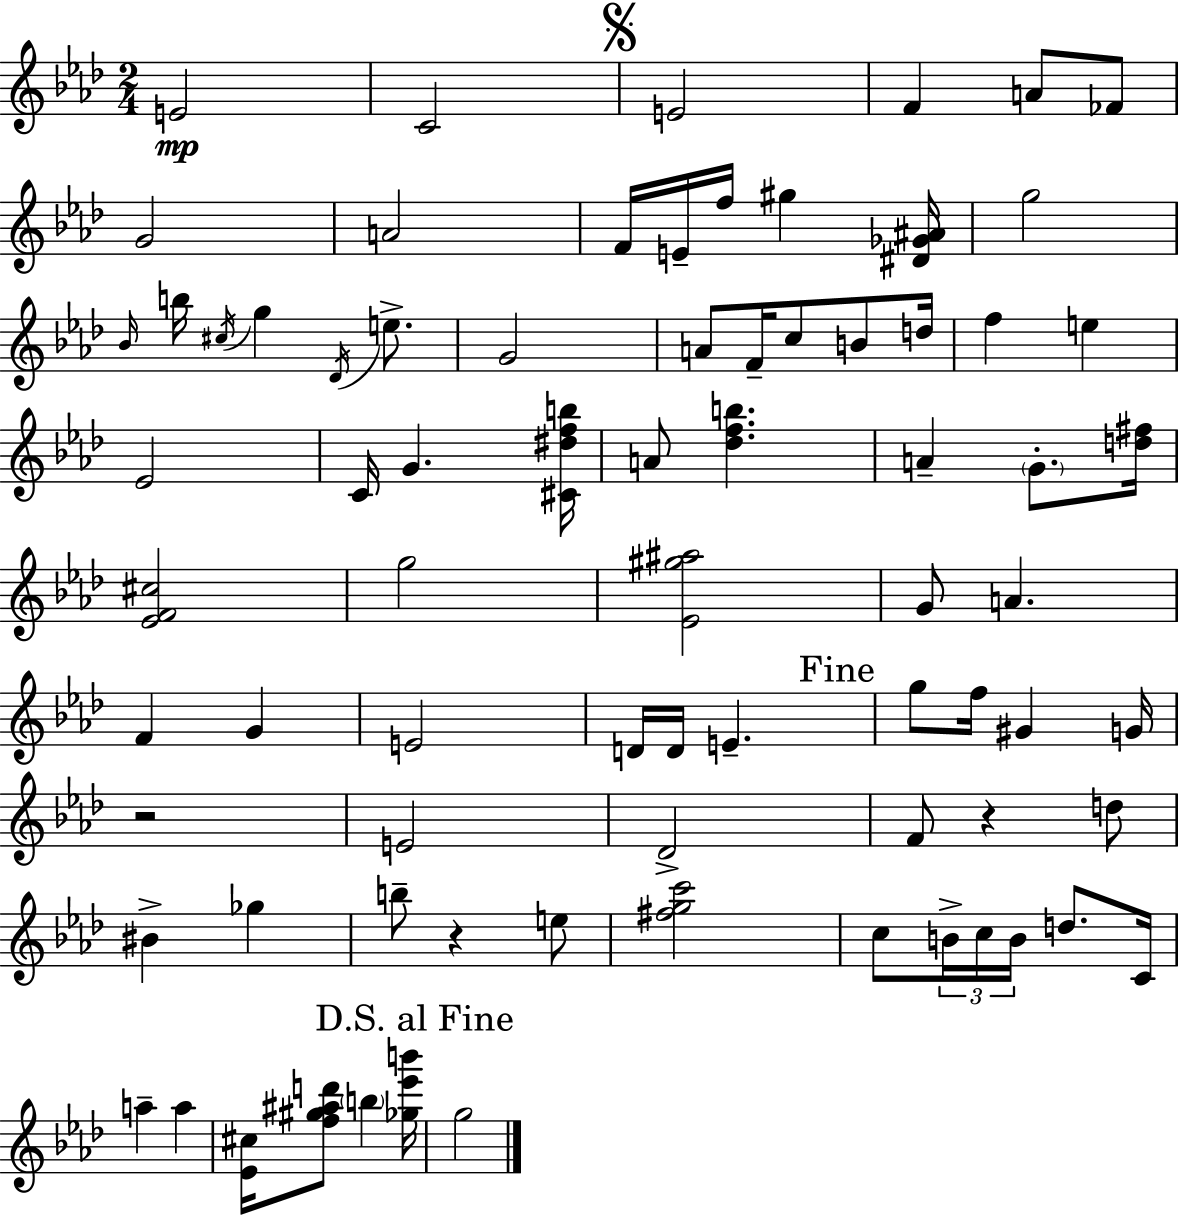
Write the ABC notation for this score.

X:1
T:
M:2/4
L:1/8
K:Fm
!mp!=E4 | C4 !segno!| =E4 | F2 =A _F |
G4 | =A4 | F/2 !tenuto!=E/2 f/2 ^g2 [^D_G^A]/2 | g4 |
{B/2} =b/2 {/^c/2} g2 {/D/2} !accent!=e3/2 | G4 | =A !tenuto!F/2 c =B =d/2 | f2 =e2 |
E4 | C/2 G3 [^C^df=b]/2 | =A [df=b]3 | !tenuto!=A2 .G3/2 [=d^f]/2 |
[EF^c]4 | g4 | [E^g^a]4 | G =A3 |
F2 G2 | =E4 | =D/2 =D/2 !tenuto!=E3 "^Fine"| g f/2 ^G2 =G/2 |
z4 | =E4 | !accent!D4 | F z2 =d |
!accent!^B2 _g2 | !tenuto!=b z2 =e | [^fgc']4 | c (3!accent!=B/2 c/2 =B/2 =d3/2 C/2 |
!tenuto!=a2 =a2 | [E^c]/2 [f^g^a=d'] =b2 [_ge'=b']/2 | g4 "^D.S. al Fine"|]